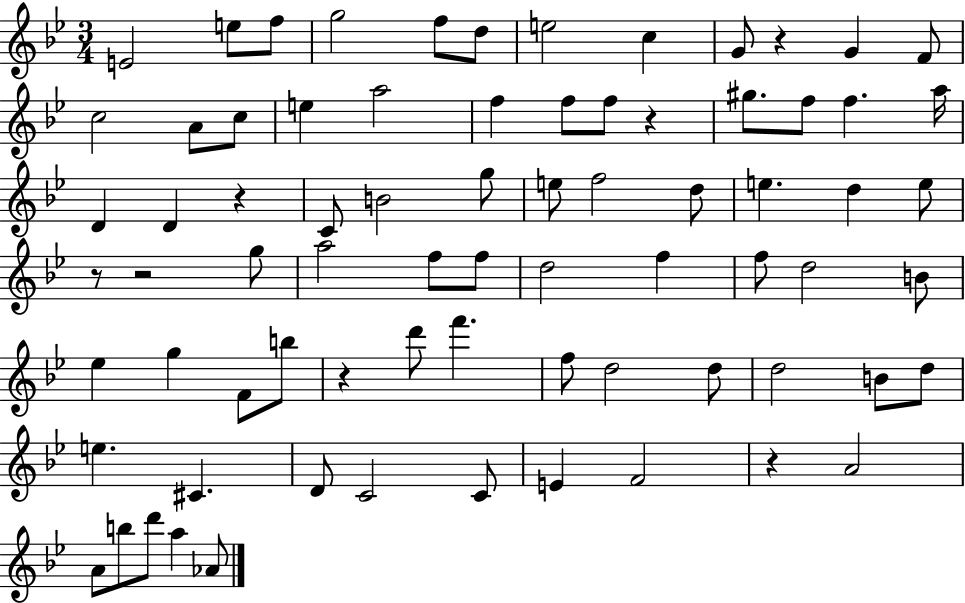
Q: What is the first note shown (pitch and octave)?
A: E4